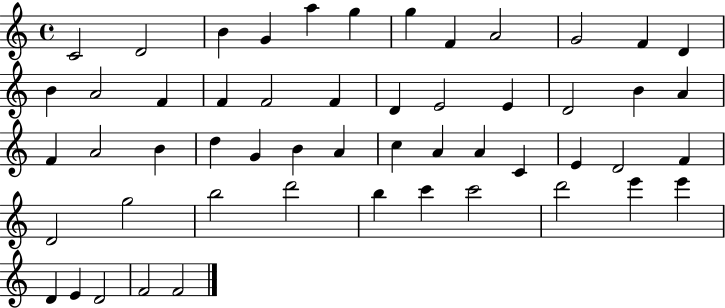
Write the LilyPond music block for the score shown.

{
  \clef treble
  \time 4/4
  \defaultTimeSignature
  \key c \major
  c'2 d'2 | b'4 g'4 a''4 g''4 | g''4 f'4 a'2 | g'2 f'4 d'4 | \break b'4 a'2 f'4 | f'4 f'2 f'4 | d'4 e'2 e'4 | d'2 b'4 a'4 | \break f'4 a'2 b'4 | d''4 g'4 b'4 a'4 | c''4 a'4 a'4 c'4 | e'4 d'2 f'4 | \break d'2 g''2 | b''2 d'''2 | b''4 c'''4 c'''2 | d'''2 e'''4 e'''4 | \break d'4 e'4 d'2 | f'2 f'2 | \bar "|."
}